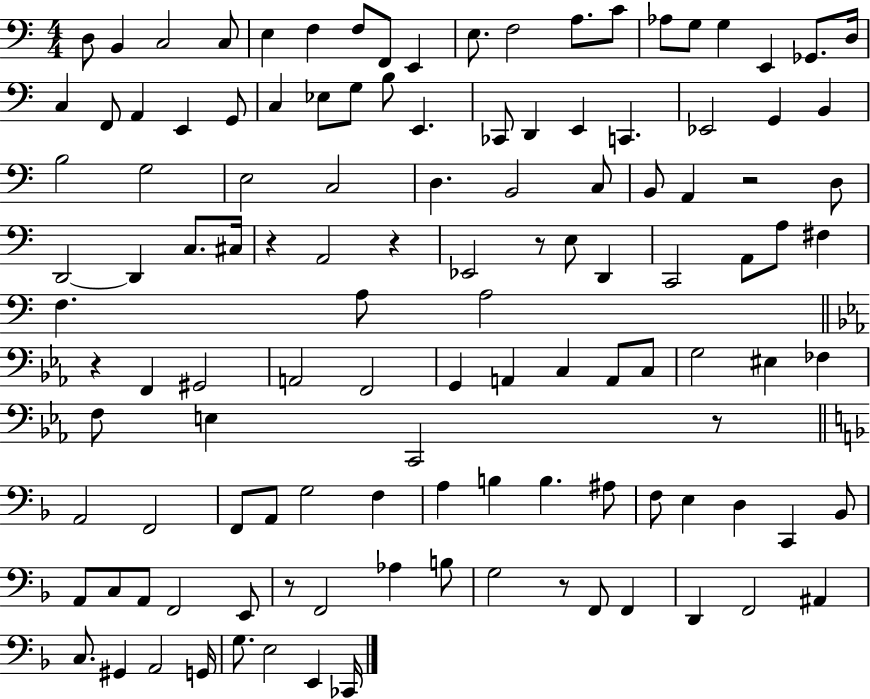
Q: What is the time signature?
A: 4/4